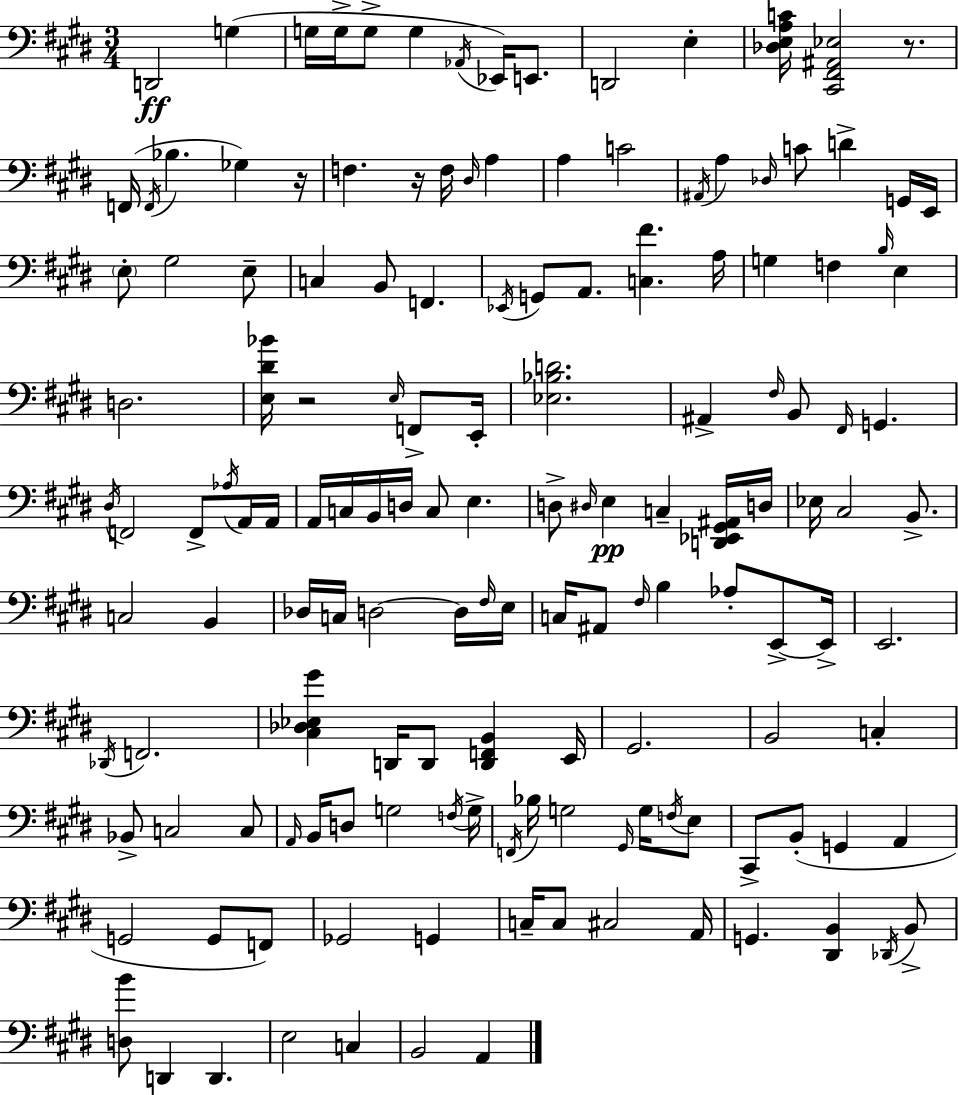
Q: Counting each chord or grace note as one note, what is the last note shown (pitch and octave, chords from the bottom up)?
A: A2